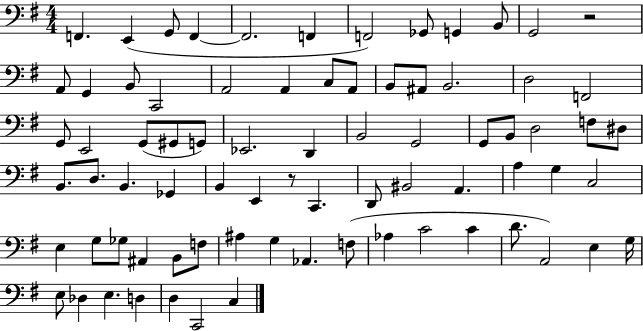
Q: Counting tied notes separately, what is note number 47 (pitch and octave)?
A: B#2